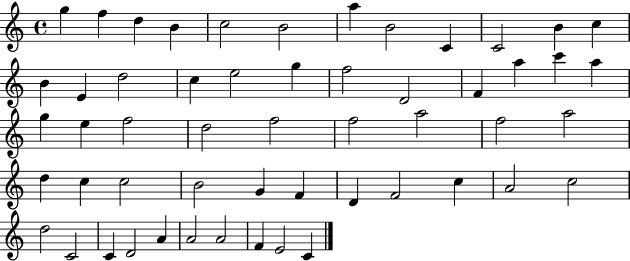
X:1
T:
M:C
L:1/8
K:C
g2 f2 d2 B2 | c4 B4 | a2 B4 C2 | C4 B2 c2 |
B2 E2 d4 | c2 e4 g2 | f4 D4 | F2 a2 c'2 a2 |
g2 e2 f4 | d4 f4 | f4 a4 | f4 a4 |
d2 c2 c4 | B4 G2 F2 | D2 F4 c2 | A4 c4 |
d4 C4 | C2 D4 A2 | A4 A4 | F2 E4 C2 |]